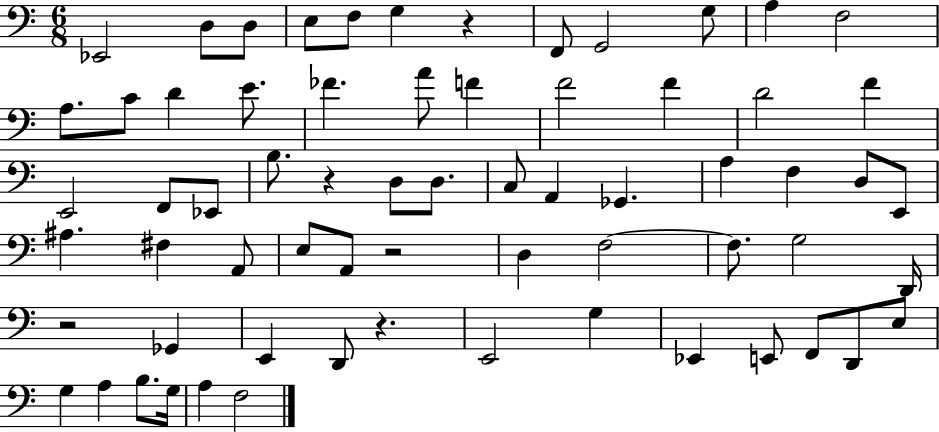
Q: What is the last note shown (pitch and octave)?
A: F3